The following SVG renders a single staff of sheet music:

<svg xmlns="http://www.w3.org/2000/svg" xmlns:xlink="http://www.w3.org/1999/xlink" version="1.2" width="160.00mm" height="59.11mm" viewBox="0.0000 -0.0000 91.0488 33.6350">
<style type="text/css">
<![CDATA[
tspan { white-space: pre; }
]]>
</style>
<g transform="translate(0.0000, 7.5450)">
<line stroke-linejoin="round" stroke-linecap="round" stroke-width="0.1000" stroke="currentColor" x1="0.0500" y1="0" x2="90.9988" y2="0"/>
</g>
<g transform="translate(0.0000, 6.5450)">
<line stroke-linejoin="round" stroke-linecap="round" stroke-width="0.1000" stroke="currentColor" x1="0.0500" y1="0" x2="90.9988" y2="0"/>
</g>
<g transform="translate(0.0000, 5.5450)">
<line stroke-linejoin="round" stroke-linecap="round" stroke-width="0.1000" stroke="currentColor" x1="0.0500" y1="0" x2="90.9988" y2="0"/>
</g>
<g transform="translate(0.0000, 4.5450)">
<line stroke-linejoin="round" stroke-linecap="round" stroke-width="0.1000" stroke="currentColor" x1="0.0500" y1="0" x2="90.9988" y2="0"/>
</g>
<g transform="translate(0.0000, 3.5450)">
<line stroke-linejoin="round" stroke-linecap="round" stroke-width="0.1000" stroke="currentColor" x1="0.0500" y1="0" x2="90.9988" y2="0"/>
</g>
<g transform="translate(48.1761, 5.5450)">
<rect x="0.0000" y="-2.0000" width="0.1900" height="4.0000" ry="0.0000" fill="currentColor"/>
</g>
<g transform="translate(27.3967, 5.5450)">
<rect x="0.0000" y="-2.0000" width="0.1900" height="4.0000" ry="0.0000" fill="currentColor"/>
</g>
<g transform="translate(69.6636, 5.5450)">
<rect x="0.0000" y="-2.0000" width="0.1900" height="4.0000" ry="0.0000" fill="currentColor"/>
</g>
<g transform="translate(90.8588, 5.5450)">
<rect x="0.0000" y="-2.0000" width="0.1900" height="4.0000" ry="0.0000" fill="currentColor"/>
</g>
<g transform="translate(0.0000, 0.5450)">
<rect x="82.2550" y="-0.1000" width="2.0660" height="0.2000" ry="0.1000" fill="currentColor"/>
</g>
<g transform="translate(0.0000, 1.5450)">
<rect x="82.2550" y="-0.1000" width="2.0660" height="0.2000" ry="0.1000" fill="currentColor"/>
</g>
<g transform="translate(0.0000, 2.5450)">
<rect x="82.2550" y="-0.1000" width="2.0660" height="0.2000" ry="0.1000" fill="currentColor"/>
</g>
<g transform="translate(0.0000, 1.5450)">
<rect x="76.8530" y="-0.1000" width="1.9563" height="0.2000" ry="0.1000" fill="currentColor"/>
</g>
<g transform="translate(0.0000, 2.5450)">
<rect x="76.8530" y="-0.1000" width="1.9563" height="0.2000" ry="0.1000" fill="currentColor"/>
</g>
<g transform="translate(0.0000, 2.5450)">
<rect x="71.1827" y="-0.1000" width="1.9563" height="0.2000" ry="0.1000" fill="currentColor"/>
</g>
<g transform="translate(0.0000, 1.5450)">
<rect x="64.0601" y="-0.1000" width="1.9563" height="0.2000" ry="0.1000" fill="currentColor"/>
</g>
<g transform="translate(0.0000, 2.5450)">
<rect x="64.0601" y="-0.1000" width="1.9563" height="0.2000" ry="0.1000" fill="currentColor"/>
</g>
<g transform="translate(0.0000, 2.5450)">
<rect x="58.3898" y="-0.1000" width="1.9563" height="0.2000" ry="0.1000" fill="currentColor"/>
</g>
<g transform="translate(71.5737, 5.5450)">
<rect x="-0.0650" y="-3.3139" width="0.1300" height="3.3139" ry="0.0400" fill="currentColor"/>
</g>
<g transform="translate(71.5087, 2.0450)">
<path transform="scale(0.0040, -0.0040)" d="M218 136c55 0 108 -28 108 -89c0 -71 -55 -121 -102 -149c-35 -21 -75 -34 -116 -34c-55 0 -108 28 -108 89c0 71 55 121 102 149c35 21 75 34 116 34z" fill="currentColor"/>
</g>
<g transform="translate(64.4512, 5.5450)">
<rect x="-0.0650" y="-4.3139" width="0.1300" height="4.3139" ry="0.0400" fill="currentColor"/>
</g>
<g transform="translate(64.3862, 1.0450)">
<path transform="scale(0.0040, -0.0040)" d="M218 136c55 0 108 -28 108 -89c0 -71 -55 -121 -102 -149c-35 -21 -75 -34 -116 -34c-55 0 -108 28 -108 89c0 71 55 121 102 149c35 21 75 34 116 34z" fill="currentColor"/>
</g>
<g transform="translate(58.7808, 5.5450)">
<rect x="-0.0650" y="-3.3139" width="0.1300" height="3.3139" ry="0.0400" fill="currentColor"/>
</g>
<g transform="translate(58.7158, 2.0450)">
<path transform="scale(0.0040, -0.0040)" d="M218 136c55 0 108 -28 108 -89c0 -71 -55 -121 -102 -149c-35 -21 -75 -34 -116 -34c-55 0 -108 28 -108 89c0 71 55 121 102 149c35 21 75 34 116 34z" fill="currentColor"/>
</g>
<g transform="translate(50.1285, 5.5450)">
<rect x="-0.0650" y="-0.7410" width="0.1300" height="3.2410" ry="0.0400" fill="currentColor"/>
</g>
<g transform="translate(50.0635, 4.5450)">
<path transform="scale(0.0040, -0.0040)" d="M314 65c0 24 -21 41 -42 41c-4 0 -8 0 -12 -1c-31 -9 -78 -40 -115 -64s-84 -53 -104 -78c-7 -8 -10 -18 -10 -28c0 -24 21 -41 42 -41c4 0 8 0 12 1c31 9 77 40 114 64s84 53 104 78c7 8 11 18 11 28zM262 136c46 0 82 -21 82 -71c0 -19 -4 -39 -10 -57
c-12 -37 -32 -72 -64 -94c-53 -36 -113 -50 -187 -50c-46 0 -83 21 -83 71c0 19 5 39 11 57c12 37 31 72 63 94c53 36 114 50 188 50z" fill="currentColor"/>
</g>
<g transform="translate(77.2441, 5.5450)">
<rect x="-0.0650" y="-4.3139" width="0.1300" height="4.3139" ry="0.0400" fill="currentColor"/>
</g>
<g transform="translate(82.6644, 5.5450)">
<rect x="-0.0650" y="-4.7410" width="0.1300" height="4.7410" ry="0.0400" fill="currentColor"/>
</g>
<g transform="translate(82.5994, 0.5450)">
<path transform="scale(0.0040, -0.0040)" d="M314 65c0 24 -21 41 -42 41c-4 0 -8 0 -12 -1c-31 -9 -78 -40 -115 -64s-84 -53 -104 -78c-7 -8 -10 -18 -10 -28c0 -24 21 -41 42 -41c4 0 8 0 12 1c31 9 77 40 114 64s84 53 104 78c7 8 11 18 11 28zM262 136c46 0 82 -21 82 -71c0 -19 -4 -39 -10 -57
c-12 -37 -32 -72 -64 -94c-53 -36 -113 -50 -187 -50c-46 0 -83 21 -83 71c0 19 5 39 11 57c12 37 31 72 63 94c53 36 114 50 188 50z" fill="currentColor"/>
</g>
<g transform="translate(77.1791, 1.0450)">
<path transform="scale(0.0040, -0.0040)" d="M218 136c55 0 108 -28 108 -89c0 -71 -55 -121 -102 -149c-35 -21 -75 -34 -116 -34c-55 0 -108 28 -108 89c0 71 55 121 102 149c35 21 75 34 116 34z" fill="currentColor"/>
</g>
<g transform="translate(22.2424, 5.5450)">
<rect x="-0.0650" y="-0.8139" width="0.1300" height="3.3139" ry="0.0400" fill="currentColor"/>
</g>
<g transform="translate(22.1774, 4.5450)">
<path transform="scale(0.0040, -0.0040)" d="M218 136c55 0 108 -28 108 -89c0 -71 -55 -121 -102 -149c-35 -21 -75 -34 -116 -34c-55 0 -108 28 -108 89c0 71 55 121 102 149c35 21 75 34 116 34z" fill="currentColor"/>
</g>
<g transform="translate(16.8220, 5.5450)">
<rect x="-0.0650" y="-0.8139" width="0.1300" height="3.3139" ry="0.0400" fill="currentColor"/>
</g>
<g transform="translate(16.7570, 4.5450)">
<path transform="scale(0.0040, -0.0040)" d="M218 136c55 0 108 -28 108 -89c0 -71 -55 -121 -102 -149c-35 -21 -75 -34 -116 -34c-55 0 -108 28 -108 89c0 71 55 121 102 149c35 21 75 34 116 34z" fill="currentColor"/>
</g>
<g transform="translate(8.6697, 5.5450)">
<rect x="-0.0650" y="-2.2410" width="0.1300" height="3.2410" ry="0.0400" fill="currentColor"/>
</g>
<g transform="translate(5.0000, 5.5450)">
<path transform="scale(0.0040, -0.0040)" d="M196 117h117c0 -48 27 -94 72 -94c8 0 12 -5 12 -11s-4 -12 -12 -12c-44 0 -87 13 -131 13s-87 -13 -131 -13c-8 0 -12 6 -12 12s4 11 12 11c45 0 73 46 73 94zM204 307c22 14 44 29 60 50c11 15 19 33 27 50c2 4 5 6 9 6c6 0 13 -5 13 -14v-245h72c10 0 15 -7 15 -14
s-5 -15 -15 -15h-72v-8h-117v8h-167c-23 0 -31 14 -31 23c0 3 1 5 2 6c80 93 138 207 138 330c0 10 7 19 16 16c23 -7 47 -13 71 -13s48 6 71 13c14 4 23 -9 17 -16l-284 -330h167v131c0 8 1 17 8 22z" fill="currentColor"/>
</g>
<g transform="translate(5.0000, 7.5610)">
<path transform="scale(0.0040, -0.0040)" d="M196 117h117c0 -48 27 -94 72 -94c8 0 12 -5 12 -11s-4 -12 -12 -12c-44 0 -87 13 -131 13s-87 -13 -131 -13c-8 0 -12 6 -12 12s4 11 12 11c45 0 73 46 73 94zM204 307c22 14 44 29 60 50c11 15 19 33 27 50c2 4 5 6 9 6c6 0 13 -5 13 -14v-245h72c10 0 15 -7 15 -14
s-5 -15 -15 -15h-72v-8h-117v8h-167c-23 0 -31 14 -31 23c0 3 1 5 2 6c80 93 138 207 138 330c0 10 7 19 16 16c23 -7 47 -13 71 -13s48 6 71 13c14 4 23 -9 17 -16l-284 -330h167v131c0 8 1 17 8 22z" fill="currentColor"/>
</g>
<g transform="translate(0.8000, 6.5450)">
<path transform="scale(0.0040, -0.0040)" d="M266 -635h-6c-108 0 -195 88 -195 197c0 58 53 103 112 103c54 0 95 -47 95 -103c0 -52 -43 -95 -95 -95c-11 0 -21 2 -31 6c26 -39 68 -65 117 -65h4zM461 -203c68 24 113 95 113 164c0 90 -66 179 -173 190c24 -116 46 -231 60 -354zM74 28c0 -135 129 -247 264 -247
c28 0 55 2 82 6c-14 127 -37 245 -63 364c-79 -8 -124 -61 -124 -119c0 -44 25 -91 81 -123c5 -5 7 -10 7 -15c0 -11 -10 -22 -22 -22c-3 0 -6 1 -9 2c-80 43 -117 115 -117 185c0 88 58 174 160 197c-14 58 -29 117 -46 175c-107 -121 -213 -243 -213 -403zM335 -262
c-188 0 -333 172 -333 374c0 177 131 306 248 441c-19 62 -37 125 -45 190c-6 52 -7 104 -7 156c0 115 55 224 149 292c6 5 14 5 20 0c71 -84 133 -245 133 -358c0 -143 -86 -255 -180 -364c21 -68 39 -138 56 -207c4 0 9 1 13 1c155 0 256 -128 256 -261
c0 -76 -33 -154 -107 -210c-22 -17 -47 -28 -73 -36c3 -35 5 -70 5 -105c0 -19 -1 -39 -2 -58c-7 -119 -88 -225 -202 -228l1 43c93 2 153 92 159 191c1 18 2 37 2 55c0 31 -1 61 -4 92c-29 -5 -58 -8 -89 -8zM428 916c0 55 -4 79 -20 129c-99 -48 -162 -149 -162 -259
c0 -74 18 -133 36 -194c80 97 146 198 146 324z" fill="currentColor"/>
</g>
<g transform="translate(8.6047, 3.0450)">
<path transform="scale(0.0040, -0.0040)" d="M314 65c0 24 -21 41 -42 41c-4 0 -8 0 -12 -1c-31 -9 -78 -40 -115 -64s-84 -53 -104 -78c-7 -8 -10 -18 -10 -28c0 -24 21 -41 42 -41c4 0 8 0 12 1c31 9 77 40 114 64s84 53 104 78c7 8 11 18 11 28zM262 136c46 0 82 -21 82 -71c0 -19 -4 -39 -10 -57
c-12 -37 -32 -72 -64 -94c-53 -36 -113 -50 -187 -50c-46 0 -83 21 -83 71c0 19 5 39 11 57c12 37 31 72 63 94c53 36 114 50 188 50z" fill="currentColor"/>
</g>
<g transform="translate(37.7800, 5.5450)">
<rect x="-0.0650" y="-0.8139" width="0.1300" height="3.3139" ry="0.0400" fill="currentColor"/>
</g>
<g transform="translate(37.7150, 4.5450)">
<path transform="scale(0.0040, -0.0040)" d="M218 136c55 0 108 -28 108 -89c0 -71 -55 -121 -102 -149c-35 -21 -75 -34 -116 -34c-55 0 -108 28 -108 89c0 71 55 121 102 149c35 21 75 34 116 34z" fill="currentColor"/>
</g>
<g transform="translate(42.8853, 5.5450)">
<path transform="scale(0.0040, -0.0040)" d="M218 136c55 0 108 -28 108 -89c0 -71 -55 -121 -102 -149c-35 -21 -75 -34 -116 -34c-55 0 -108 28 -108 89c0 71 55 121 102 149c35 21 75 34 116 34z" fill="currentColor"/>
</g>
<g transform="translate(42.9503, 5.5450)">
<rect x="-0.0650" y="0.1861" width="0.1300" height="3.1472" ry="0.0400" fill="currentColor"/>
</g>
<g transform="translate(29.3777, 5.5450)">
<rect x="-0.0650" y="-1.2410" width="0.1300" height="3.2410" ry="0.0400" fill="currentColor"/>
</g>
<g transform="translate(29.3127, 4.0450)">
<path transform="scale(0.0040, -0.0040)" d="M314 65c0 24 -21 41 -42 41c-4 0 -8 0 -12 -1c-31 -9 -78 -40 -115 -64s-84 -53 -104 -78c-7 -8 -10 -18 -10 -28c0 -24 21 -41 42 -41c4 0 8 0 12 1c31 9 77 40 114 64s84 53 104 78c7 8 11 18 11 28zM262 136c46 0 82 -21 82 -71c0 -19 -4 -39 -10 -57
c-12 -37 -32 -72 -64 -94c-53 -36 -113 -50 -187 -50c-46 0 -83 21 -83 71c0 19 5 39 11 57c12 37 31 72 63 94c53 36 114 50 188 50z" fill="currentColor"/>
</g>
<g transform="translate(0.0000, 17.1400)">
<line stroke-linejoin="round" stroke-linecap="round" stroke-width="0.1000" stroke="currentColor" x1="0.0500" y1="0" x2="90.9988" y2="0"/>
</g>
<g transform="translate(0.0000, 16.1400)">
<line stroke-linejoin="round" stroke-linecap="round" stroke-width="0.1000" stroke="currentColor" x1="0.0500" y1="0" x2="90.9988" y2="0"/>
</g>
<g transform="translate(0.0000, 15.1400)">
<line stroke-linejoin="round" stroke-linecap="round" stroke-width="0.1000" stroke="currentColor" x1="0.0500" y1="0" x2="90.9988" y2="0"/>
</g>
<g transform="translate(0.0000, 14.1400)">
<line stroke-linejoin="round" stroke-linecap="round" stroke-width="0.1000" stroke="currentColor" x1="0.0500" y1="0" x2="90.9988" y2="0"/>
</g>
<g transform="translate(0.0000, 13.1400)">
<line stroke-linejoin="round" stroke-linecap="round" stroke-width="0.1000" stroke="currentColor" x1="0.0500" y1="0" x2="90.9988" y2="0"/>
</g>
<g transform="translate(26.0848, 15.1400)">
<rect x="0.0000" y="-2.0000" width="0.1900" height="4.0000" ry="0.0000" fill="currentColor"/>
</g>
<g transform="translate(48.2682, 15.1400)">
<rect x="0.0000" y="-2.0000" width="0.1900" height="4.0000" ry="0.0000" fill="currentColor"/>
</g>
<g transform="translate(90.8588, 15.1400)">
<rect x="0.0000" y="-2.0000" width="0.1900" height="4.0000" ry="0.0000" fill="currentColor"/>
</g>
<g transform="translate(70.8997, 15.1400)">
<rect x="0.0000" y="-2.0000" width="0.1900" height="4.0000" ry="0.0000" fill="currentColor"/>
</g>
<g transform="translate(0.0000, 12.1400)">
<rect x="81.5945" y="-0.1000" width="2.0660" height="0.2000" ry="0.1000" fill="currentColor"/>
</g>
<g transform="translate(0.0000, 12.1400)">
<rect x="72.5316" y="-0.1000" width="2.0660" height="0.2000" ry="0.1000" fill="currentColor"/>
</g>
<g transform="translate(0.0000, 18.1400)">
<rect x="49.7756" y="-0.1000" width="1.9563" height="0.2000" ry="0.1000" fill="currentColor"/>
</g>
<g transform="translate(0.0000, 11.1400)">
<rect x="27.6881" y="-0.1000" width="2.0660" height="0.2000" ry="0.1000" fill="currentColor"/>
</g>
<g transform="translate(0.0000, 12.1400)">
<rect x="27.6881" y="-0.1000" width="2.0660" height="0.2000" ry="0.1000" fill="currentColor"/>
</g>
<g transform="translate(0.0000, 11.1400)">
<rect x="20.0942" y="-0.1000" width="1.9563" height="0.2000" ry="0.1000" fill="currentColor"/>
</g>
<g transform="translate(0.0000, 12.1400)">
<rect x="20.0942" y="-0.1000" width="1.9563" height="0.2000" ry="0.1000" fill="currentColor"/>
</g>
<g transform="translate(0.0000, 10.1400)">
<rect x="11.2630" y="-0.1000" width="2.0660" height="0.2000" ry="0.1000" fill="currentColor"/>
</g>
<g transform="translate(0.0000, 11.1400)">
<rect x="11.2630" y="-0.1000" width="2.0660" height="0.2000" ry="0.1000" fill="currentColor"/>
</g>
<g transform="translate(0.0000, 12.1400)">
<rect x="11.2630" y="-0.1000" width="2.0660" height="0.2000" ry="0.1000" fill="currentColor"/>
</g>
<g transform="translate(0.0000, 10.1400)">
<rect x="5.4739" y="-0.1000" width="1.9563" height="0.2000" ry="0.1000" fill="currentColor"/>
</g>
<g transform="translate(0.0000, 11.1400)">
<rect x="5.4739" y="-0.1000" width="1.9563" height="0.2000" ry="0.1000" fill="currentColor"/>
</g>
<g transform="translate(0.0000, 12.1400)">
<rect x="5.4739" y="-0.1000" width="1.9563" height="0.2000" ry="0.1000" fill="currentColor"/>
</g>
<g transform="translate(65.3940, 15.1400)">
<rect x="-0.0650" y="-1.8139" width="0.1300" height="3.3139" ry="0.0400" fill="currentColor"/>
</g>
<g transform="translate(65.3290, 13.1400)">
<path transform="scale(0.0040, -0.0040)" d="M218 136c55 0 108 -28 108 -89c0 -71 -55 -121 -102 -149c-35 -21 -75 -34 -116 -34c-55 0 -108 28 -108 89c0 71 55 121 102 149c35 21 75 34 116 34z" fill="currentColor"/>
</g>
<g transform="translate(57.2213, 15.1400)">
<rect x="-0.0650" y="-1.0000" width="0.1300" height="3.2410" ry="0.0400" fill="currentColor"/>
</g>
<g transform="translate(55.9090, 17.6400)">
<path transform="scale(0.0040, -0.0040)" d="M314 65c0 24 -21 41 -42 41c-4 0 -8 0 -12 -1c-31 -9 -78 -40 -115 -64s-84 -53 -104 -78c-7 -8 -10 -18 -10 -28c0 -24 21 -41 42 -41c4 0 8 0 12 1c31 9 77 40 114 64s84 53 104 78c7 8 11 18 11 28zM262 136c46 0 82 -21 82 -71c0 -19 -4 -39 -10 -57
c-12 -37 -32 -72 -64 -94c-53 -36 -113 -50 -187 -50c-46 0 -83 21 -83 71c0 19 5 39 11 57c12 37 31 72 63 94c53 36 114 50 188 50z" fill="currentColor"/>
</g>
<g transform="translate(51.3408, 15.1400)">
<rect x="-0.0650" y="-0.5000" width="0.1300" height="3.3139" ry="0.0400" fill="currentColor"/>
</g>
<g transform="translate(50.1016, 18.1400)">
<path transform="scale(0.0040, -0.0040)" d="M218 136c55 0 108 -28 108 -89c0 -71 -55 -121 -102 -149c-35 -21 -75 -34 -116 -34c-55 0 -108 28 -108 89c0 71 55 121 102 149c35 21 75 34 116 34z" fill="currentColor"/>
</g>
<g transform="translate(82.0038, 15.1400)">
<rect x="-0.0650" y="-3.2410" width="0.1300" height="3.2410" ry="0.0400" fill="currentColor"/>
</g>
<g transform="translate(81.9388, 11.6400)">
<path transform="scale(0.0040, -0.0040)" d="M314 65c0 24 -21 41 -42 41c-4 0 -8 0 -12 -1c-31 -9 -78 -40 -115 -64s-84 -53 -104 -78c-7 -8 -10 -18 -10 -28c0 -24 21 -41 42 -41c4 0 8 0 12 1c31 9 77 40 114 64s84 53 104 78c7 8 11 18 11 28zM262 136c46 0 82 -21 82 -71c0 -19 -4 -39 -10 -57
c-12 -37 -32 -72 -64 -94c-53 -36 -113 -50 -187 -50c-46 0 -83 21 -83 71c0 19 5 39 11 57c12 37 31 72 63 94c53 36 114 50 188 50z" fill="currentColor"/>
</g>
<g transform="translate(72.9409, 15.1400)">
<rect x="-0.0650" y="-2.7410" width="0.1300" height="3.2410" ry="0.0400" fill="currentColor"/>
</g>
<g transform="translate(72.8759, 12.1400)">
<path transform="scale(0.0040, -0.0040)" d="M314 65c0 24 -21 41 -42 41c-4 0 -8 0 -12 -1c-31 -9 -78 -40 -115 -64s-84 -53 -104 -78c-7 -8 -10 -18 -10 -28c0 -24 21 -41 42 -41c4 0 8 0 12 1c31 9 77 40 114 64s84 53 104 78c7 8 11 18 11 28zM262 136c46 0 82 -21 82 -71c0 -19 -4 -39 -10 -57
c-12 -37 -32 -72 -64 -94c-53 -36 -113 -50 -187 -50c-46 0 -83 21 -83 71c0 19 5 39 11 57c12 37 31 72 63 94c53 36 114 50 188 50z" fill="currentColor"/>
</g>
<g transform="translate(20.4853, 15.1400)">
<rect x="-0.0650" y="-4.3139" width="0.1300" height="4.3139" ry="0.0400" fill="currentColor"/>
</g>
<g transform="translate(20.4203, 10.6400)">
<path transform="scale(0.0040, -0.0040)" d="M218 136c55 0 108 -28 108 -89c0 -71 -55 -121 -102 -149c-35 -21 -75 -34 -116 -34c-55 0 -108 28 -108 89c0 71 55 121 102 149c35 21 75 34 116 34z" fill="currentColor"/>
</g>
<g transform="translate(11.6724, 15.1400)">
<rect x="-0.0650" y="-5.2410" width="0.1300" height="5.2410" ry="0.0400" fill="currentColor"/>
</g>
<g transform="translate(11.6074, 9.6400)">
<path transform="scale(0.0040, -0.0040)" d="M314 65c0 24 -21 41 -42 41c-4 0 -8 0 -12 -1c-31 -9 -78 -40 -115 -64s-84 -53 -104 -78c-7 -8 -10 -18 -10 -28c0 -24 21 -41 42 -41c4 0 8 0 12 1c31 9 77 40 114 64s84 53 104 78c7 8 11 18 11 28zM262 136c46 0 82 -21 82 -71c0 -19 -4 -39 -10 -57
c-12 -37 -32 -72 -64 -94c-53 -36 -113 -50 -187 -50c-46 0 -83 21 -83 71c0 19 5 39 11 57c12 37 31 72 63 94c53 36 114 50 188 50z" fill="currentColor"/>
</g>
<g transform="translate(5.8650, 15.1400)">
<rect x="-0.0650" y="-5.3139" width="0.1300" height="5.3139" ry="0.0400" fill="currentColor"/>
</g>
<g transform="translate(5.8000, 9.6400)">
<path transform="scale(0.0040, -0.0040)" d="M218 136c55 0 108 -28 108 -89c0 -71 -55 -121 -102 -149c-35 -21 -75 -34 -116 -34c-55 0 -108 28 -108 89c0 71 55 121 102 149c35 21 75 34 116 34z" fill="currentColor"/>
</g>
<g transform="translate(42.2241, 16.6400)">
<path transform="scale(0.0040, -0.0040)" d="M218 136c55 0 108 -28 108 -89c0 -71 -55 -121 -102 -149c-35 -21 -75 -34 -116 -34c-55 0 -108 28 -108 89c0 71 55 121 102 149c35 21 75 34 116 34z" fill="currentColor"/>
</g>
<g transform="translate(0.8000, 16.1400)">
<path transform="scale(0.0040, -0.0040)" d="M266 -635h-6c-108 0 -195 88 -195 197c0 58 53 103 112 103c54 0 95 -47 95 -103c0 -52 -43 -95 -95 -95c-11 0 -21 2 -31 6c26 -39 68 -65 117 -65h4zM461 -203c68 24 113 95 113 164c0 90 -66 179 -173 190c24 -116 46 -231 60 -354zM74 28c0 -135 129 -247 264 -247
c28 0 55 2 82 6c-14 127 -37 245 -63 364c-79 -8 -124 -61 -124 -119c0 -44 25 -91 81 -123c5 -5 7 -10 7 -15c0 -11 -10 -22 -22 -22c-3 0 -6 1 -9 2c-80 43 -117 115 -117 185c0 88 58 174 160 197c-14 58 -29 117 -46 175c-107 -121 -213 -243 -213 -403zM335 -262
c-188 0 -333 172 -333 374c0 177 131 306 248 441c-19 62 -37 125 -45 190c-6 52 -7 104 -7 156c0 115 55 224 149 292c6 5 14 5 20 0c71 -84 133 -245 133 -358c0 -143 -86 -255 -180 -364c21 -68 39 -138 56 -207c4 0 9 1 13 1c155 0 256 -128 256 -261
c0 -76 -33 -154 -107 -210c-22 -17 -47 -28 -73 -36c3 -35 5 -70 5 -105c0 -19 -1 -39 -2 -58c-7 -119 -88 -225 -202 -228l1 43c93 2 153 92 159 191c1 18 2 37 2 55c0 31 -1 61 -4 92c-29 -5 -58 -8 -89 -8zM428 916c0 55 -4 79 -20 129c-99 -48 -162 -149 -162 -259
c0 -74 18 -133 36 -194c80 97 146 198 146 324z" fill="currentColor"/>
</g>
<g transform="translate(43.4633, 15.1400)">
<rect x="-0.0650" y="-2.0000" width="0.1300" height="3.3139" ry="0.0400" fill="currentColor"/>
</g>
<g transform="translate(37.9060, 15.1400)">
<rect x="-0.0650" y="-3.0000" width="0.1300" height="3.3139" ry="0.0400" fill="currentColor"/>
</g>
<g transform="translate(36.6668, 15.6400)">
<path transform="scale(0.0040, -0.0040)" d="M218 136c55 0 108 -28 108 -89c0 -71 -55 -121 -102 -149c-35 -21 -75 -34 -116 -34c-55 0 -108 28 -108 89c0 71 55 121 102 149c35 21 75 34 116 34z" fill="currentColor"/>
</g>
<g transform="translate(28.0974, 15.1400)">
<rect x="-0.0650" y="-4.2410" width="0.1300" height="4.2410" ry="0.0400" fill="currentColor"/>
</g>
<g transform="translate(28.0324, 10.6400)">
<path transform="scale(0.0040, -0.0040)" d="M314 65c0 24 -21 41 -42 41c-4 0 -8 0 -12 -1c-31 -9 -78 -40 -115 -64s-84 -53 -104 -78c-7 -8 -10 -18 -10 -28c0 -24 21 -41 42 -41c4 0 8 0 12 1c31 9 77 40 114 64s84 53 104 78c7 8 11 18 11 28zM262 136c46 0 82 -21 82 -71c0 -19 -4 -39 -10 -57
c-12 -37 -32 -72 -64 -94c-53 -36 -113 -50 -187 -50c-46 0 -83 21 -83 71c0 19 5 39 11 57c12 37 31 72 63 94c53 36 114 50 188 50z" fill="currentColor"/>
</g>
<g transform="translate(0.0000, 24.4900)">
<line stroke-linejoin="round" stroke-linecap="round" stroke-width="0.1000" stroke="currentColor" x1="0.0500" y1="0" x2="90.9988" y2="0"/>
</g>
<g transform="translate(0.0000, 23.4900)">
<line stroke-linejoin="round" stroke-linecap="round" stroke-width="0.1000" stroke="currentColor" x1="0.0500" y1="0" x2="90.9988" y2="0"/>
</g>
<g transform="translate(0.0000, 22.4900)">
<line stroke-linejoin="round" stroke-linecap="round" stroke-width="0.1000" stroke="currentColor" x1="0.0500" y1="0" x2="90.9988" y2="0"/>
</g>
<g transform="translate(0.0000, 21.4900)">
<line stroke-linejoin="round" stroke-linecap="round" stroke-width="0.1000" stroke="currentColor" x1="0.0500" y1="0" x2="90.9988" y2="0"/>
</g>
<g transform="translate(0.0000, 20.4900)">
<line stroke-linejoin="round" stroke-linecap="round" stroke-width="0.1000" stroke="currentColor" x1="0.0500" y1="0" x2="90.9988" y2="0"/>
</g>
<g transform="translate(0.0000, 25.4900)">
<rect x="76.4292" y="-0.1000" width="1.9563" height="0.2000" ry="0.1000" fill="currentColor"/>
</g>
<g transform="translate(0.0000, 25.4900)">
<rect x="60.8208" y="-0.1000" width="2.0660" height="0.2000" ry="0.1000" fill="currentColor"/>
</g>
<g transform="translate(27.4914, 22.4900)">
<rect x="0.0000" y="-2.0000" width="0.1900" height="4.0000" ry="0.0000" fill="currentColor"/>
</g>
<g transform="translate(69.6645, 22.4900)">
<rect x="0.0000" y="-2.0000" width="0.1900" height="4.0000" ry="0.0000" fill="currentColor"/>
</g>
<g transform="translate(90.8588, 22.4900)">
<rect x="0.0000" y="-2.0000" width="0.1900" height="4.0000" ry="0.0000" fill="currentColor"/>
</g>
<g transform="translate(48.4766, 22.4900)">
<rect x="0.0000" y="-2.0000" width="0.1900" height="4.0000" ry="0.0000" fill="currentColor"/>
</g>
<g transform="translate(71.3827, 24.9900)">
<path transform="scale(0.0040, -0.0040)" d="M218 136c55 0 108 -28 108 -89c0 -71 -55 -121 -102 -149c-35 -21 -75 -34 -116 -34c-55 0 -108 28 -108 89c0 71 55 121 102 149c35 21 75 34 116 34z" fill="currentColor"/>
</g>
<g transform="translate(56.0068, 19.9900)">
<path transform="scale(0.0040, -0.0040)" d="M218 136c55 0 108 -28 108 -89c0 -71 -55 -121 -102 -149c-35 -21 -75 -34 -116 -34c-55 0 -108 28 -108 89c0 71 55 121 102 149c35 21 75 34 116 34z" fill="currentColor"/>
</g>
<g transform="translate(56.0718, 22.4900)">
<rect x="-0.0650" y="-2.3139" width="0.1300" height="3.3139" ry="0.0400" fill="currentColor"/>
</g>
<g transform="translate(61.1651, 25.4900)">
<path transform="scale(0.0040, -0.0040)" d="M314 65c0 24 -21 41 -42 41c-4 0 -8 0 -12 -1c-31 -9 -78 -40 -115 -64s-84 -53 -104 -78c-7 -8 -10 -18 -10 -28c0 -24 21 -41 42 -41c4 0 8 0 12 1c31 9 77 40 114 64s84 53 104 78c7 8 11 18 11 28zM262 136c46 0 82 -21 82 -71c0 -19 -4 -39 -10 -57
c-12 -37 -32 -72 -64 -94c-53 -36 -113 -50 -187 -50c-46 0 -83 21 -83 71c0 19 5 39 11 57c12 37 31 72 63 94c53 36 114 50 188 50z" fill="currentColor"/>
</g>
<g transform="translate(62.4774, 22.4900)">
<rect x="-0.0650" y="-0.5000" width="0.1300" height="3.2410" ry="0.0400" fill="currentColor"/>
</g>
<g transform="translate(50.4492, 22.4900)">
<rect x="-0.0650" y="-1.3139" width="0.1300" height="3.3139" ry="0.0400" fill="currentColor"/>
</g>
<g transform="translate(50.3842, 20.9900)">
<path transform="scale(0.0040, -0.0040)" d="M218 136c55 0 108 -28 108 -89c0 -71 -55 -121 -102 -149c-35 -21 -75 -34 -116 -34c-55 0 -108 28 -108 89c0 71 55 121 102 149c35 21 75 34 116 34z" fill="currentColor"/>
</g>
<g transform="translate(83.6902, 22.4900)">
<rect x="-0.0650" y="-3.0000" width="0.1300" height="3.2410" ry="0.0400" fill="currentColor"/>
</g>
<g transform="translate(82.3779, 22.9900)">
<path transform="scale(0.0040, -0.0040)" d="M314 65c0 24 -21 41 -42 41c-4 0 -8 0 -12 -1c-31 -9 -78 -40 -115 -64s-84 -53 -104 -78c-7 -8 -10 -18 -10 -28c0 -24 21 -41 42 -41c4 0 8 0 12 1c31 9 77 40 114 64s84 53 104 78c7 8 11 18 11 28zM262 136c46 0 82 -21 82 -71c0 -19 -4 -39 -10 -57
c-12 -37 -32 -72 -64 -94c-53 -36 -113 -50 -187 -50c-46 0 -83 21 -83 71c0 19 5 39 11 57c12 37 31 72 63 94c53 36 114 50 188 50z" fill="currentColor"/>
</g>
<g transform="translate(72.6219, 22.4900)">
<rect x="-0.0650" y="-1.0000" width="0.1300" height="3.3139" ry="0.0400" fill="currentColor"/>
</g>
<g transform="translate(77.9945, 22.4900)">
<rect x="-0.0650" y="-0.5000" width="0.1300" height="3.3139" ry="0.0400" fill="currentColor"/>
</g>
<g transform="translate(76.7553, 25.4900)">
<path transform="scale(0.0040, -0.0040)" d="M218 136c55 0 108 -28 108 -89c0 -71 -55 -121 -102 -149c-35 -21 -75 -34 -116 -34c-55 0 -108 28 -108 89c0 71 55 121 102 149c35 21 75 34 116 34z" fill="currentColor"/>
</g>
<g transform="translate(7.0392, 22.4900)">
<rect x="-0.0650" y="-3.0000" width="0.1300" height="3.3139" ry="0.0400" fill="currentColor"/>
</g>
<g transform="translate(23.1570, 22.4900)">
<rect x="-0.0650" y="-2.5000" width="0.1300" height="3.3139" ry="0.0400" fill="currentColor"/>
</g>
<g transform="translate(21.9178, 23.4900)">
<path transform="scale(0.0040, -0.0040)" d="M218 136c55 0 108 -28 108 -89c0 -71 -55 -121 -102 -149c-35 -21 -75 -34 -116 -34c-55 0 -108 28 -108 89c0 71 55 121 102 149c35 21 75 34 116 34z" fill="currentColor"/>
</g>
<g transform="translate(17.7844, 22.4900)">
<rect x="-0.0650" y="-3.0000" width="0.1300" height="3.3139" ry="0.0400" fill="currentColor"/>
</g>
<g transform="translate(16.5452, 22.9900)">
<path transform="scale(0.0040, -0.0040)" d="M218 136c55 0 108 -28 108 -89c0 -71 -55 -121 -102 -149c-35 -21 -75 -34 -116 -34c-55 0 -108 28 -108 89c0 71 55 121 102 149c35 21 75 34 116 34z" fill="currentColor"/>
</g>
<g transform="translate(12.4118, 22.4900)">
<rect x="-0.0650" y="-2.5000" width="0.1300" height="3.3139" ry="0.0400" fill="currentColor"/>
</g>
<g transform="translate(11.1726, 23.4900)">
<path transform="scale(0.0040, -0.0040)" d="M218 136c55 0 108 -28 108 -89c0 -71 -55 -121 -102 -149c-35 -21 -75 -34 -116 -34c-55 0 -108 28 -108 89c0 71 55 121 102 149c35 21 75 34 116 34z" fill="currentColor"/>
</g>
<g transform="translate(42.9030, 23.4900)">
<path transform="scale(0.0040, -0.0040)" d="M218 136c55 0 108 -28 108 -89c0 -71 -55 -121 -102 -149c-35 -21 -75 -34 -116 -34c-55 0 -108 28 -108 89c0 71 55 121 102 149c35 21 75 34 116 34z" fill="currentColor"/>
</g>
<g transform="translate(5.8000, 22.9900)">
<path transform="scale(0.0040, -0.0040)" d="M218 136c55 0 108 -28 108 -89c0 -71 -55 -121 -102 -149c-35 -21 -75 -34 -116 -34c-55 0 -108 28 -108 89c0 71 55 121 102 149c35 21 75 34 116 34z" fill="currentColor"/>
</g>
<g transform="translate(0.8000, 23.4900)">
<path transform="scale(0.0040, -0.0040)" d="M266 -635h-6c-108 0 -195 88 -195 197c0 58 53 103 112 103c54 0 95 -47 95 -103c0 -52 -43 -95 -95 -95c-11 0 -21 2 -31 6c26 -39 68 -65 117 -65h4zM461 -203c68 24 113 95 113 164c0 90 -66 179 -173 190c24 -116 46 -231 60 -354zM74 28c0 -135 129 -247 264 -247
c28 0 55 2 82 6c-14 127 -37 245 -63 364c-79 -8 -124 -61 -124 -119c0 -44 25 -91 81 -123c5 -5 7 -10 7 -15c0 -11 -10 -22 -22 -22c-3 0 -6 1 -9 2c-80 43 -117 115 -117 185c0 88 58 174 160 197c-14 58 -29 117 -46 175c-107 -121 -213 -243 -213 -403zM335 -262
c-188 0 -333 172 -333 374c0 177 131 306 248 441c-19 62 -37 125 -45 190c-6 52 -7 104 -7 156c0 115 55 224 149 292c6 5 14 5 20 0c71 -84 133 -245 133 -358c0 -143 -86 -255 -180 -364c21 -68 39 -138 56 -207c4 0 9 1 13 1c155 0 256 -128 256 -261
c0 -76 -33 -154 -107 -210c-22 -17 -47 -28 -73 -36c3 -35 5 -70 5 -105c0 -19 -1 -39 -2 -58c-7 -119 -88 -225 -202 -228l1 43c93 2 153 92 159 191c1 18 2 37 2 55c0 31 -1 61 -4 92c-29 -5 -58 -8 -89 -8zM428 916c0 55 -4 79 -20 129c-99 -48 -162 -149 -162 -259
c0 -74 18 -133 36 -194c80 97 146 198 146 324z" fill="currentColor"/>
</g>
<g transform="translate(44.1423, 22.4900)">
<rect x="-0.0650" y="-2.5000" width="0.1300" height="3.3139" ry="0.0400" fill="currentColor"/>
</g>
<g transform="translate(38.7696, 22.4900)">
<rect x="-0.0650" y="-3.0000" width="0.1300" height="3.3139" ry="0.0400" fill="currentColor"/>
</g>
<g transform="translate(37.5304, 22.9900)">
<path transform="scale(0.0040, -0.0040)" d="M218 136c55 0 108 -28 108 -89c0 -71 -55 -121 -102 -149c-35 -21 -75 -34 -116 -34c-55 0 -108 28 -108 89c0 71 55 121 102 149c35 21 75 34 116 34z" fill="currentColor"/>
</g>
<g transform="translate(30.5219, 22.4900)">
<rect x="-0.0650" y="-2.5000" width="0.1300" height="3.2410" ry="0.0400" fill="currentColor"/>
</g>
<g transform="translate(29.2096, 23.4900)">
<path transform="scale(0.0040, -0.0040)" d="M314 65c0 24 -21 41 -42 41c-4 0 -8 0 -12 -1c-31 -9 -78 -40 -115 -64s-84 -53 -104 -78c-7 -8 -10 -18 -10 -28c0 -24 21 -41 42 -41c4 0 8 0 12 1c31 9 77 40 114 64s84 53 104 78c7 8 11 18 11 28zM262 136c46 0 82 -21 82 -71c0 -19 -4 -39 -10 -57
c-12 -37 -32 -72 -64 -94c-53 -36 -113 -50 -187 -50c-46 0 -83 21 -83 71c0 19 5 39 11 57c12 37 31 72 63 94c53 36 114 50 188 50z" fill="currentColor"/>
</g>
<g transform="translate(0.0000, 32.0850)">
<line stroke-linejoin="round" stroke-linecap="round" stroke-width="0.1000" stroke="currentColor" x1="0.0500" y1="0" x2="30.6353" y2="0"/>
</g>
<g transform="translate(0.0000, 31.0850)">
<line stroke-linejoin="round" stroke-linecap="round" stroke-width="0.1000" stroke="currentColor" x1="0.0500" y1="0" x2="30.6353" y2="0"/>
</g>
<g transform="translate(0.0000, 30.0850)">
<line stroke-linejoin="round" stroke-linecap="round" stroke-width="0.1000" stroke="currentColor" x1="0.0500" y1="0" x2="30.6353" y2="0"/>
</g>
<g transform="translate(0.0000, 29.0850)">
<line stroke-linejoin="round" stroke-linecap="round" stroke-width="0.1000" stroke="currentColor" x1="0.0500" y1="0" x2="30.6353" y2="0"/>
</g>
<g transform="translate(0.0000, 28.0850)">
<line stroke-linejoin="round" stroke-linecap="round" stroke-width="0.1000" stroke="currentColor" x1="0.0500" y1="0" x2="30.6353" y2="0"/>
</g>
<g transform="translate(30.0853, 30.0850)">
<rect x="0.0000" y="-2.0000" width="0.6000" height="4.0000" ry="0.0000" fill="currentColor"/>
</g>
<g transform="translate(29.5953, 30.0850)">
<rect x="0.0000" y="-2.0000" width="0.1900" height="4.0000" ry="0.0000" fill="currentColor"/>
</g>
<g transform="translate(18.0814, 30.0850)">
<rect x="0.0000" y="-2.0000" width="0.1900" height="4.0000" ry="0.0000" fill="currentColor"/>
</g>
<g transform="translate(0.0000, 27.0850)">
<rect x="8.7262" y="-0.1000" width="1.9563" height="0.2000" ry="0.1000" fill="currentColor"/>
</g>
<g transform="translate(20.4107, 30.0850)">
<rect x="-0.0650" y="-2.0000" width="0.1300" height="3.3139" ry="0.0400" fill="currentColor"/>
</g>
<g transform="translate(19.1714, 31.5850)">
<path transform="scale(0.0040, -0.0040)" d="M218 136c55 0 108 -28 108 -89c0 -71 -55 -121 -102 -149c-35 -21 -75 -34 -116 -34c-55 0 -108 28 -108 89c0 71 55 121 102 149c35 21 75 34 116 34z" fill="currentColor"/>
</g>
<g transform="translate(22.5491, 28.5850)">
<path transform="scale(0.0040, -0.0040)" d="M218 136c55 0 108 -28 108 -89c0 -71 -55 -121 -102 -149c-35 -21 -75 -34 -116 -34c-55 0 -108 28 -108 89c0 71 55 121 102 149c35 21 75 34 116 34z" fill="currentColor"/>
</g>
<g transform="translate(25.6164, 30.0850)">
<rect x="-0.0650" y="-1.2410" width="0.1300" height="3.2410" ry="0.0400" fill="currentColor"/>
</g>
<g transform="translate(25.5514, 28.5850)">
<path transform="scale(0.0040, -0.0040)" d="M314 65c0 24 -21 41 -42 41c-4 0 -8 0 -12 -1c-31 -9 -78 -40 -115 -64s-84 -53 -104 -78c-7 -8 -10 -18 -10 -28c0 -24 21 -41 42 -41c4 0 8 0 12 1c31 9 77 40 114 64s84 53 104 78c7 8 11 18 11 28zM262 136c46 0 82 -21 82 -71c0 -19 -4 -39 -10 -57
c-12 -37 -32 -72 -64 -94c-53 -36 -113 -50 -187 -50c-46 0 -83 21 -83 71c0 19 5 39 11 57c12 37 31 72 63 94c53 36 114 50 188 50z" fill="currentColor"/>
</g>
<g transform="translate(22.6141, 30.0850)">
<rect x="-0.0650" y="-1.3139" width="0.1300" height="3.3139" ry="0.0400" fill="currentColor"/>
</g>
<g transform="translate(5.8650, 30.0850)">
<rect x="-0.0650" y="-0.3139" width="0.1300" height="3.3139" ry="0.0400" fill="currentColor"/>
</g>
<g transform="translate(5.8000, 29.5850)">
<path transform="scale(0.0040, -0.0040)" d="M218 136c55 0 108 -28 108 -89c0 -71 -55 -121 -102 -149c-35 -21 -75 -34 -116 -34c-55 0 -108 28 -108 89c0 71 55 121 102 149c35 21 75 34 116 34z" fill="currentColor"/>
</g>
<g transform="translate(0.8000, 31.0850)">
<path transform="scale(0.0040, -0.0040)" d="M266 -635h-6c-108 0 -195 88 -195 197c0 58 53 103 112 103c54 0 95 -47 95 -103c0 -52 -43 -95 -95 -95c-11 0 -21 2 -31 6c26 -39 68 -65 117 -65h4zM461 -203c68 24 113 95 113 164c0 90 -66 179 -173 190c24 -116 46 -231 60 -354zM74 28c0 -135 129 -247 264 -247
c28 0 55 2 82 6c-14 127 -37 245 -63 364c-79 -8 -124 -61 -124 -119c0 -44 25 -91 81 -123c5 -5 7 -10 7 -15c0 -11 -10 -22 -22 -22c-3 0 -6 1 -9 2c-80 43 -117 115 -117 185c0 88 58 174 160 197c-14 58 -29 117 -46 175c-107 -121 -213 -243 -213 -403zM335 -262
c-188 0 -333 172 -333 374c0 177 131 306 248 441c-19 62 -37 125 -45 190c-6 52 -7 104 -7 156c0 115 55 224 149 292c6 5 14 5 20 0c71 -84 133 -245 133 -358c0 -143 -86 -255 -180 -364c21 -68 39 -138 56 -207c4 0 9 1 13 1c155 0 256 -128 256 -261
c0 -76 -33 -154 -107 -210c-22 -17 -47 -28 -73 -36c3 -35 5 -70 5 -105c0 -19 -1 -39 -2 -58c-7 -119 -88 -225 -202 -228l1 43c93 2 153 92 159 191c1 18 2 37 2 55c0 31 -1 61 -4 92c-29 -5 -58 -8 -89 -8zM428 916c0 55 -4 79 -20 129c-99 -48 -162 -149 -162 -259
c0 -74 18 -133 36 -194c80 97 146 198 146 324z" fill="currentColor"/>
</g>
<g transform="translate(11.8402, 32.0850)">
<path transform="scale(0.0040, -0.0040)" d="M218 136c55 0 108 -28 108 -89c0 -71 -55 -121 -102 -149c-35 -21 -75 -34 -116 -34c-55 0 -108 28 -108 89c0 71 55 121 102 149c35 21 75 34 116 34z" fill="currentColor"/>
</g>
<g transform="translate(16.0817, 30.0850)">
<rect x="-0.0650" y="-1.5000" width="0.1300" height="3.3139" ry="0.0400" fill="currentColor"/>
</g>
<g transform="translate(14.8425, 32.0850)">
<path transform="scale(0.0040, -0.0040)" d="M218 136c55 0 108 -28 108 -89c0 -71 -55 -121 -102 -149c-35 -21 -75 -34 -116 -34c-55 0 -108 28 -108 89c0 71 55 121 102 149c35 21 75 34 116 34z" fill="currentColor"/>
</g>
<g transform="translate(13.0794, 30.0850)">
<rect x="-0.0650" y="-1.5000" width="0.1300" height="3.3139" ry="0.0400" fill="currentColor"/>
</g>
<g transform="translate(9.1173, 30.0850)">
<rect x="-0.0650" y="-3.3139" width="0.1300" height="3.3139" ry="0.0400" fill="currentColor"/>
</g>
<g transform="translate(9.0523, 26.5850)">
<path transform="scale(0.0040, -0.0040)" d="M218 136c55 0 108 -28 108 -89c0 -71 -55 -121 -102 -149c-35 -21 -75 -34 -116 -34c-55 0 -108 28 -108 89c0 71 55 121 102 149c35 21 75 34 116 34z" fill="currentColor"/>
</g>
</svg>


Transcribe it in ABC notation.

X:1
T:
M:4/4
L:1/8
K:C
g4 d2 d2 | e4 d2 B2 | d4 b2 d'2 | b2 d'2 e'4 |
f'2 f'4 d'2 | d'4 A2 F2 | C2 D4 f2 | a4 b4 |
A2 G2 A2 G2 | G4 A2 G2 | e2 g2 C4 | D2 C2 A4 |
c2 b2 E2 E2 | F2 e2 e4 |]